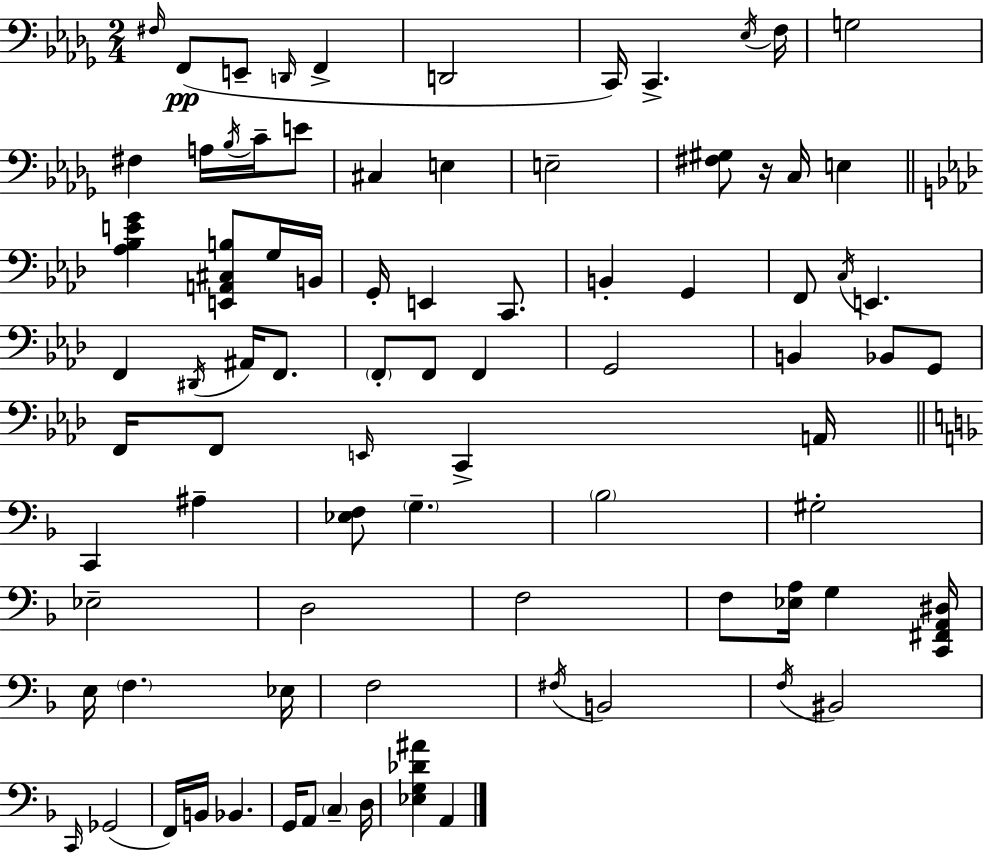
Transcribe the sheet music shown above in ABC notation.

X:1
T:
M:2/4
L:1/8
K:Bbm clef=bass
{^F,/2} (!pp!=F,, !tenuto!=E,, {=D,,/2} !accent!=F,,2 | =D,,4 | C,,/2) !accent!C,,3 {/E,/2} F,/2 | =G,4 |
^F,2 =A,/2 {/B,/2} !tenuto!C/2 =E | ^C,2 =E,2 | !tenuto!=E,4 | [^F,^G,] z/2 C,/2 =E,2 ||
K:Ab clef=bass
[A,B,=EG]2 [=E,,=A,,^C,=B,] G,/2 =B,,/2 | .G,,/2 =E,,2 C,,3/2 | .=B,,2 G,,2 | F,, {/C,/2} =E,,3 |
F,,2 {/^D,,/2} ^A,,/2 F,,3/2 | .F,, F,, F,,2 | G,,4 | =B,,2 _B,, G,, |
F,,/2 F,, {=E,,/2} !accent!C,,2 =A,,/2 ||
K:Dm clef=bass
C,,2 !tenuto!^A,2 | [_E,F,] !tenuto!G,3 | B,4 | .^G,4 |
!tenuto!_E,4 | D,4 | F,4 | F, [_E,A,]/2 G,2 [C,,^F,,A,,^D,]/2 |
E,/2 F,3 _E,/2 | F,4 | {/^F,/2} =B,,4 | {/F,/2} ^B,,4 |
{C,,/2} (_G,,4 | F,,/2) =B,,/2 _B,,3 | G,,/2 A,, !tenuto!C,2 D,/2 | [_E,G,_D^A]2 =A,,2 |]